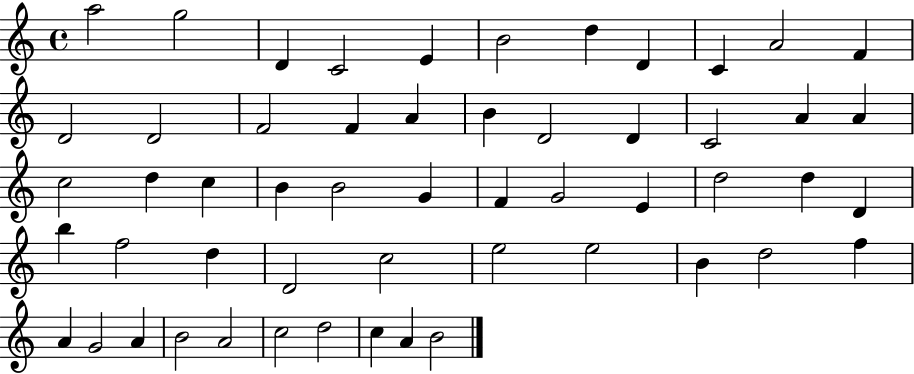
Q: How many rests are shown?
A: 0